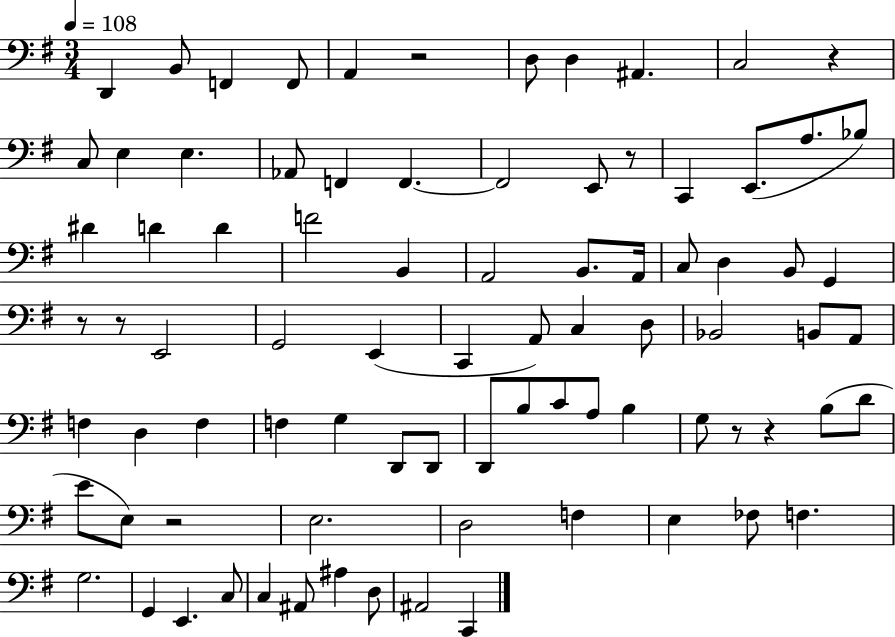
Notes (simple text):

D2/q B2/e F2/q F2/e A2/q R/h D3/e D3/q A#2/q. C3/h R/q C3/e E3/q E3/q. Ab2/e F2/q F2/q. F2/h E2/e R/e C2/q E2/e. A3/e. Bb3/e D#4/q D4/q D4/q F4/h B2/q A2/h B2/e. A2/s C3/e D3/q B2/e G2/q R/e R/e E2/h G2/h E2/q C2/q A2/e C3/q D3/e Bb2/h B2/e A2/e F3/q D3/q F3/q F3/q G3/q D2/e D2/e D2/e B3/e C4/e A3/e B3/q G3/e R/e R/q B3/e D4/e E4/e E3/e R/h E3/h. D3/h F3/q E3/q Fb3/e F3/q. G3/h. G2/q E2/q. C3/e C3/q A#2/e A#3/q D3/e A#2/h C2/q